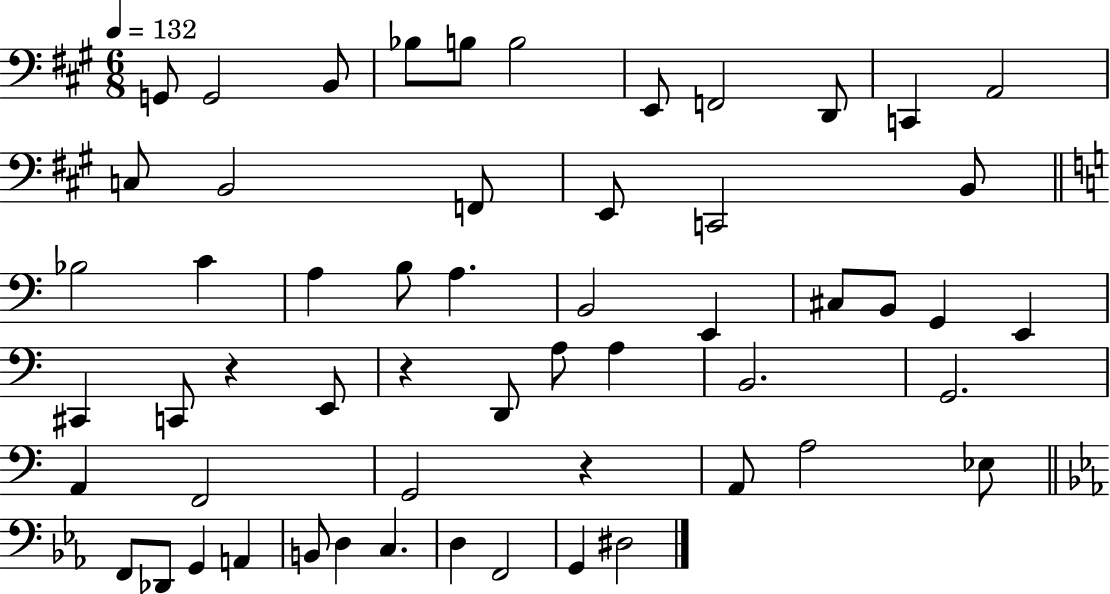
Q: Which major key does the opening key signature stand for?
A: A major